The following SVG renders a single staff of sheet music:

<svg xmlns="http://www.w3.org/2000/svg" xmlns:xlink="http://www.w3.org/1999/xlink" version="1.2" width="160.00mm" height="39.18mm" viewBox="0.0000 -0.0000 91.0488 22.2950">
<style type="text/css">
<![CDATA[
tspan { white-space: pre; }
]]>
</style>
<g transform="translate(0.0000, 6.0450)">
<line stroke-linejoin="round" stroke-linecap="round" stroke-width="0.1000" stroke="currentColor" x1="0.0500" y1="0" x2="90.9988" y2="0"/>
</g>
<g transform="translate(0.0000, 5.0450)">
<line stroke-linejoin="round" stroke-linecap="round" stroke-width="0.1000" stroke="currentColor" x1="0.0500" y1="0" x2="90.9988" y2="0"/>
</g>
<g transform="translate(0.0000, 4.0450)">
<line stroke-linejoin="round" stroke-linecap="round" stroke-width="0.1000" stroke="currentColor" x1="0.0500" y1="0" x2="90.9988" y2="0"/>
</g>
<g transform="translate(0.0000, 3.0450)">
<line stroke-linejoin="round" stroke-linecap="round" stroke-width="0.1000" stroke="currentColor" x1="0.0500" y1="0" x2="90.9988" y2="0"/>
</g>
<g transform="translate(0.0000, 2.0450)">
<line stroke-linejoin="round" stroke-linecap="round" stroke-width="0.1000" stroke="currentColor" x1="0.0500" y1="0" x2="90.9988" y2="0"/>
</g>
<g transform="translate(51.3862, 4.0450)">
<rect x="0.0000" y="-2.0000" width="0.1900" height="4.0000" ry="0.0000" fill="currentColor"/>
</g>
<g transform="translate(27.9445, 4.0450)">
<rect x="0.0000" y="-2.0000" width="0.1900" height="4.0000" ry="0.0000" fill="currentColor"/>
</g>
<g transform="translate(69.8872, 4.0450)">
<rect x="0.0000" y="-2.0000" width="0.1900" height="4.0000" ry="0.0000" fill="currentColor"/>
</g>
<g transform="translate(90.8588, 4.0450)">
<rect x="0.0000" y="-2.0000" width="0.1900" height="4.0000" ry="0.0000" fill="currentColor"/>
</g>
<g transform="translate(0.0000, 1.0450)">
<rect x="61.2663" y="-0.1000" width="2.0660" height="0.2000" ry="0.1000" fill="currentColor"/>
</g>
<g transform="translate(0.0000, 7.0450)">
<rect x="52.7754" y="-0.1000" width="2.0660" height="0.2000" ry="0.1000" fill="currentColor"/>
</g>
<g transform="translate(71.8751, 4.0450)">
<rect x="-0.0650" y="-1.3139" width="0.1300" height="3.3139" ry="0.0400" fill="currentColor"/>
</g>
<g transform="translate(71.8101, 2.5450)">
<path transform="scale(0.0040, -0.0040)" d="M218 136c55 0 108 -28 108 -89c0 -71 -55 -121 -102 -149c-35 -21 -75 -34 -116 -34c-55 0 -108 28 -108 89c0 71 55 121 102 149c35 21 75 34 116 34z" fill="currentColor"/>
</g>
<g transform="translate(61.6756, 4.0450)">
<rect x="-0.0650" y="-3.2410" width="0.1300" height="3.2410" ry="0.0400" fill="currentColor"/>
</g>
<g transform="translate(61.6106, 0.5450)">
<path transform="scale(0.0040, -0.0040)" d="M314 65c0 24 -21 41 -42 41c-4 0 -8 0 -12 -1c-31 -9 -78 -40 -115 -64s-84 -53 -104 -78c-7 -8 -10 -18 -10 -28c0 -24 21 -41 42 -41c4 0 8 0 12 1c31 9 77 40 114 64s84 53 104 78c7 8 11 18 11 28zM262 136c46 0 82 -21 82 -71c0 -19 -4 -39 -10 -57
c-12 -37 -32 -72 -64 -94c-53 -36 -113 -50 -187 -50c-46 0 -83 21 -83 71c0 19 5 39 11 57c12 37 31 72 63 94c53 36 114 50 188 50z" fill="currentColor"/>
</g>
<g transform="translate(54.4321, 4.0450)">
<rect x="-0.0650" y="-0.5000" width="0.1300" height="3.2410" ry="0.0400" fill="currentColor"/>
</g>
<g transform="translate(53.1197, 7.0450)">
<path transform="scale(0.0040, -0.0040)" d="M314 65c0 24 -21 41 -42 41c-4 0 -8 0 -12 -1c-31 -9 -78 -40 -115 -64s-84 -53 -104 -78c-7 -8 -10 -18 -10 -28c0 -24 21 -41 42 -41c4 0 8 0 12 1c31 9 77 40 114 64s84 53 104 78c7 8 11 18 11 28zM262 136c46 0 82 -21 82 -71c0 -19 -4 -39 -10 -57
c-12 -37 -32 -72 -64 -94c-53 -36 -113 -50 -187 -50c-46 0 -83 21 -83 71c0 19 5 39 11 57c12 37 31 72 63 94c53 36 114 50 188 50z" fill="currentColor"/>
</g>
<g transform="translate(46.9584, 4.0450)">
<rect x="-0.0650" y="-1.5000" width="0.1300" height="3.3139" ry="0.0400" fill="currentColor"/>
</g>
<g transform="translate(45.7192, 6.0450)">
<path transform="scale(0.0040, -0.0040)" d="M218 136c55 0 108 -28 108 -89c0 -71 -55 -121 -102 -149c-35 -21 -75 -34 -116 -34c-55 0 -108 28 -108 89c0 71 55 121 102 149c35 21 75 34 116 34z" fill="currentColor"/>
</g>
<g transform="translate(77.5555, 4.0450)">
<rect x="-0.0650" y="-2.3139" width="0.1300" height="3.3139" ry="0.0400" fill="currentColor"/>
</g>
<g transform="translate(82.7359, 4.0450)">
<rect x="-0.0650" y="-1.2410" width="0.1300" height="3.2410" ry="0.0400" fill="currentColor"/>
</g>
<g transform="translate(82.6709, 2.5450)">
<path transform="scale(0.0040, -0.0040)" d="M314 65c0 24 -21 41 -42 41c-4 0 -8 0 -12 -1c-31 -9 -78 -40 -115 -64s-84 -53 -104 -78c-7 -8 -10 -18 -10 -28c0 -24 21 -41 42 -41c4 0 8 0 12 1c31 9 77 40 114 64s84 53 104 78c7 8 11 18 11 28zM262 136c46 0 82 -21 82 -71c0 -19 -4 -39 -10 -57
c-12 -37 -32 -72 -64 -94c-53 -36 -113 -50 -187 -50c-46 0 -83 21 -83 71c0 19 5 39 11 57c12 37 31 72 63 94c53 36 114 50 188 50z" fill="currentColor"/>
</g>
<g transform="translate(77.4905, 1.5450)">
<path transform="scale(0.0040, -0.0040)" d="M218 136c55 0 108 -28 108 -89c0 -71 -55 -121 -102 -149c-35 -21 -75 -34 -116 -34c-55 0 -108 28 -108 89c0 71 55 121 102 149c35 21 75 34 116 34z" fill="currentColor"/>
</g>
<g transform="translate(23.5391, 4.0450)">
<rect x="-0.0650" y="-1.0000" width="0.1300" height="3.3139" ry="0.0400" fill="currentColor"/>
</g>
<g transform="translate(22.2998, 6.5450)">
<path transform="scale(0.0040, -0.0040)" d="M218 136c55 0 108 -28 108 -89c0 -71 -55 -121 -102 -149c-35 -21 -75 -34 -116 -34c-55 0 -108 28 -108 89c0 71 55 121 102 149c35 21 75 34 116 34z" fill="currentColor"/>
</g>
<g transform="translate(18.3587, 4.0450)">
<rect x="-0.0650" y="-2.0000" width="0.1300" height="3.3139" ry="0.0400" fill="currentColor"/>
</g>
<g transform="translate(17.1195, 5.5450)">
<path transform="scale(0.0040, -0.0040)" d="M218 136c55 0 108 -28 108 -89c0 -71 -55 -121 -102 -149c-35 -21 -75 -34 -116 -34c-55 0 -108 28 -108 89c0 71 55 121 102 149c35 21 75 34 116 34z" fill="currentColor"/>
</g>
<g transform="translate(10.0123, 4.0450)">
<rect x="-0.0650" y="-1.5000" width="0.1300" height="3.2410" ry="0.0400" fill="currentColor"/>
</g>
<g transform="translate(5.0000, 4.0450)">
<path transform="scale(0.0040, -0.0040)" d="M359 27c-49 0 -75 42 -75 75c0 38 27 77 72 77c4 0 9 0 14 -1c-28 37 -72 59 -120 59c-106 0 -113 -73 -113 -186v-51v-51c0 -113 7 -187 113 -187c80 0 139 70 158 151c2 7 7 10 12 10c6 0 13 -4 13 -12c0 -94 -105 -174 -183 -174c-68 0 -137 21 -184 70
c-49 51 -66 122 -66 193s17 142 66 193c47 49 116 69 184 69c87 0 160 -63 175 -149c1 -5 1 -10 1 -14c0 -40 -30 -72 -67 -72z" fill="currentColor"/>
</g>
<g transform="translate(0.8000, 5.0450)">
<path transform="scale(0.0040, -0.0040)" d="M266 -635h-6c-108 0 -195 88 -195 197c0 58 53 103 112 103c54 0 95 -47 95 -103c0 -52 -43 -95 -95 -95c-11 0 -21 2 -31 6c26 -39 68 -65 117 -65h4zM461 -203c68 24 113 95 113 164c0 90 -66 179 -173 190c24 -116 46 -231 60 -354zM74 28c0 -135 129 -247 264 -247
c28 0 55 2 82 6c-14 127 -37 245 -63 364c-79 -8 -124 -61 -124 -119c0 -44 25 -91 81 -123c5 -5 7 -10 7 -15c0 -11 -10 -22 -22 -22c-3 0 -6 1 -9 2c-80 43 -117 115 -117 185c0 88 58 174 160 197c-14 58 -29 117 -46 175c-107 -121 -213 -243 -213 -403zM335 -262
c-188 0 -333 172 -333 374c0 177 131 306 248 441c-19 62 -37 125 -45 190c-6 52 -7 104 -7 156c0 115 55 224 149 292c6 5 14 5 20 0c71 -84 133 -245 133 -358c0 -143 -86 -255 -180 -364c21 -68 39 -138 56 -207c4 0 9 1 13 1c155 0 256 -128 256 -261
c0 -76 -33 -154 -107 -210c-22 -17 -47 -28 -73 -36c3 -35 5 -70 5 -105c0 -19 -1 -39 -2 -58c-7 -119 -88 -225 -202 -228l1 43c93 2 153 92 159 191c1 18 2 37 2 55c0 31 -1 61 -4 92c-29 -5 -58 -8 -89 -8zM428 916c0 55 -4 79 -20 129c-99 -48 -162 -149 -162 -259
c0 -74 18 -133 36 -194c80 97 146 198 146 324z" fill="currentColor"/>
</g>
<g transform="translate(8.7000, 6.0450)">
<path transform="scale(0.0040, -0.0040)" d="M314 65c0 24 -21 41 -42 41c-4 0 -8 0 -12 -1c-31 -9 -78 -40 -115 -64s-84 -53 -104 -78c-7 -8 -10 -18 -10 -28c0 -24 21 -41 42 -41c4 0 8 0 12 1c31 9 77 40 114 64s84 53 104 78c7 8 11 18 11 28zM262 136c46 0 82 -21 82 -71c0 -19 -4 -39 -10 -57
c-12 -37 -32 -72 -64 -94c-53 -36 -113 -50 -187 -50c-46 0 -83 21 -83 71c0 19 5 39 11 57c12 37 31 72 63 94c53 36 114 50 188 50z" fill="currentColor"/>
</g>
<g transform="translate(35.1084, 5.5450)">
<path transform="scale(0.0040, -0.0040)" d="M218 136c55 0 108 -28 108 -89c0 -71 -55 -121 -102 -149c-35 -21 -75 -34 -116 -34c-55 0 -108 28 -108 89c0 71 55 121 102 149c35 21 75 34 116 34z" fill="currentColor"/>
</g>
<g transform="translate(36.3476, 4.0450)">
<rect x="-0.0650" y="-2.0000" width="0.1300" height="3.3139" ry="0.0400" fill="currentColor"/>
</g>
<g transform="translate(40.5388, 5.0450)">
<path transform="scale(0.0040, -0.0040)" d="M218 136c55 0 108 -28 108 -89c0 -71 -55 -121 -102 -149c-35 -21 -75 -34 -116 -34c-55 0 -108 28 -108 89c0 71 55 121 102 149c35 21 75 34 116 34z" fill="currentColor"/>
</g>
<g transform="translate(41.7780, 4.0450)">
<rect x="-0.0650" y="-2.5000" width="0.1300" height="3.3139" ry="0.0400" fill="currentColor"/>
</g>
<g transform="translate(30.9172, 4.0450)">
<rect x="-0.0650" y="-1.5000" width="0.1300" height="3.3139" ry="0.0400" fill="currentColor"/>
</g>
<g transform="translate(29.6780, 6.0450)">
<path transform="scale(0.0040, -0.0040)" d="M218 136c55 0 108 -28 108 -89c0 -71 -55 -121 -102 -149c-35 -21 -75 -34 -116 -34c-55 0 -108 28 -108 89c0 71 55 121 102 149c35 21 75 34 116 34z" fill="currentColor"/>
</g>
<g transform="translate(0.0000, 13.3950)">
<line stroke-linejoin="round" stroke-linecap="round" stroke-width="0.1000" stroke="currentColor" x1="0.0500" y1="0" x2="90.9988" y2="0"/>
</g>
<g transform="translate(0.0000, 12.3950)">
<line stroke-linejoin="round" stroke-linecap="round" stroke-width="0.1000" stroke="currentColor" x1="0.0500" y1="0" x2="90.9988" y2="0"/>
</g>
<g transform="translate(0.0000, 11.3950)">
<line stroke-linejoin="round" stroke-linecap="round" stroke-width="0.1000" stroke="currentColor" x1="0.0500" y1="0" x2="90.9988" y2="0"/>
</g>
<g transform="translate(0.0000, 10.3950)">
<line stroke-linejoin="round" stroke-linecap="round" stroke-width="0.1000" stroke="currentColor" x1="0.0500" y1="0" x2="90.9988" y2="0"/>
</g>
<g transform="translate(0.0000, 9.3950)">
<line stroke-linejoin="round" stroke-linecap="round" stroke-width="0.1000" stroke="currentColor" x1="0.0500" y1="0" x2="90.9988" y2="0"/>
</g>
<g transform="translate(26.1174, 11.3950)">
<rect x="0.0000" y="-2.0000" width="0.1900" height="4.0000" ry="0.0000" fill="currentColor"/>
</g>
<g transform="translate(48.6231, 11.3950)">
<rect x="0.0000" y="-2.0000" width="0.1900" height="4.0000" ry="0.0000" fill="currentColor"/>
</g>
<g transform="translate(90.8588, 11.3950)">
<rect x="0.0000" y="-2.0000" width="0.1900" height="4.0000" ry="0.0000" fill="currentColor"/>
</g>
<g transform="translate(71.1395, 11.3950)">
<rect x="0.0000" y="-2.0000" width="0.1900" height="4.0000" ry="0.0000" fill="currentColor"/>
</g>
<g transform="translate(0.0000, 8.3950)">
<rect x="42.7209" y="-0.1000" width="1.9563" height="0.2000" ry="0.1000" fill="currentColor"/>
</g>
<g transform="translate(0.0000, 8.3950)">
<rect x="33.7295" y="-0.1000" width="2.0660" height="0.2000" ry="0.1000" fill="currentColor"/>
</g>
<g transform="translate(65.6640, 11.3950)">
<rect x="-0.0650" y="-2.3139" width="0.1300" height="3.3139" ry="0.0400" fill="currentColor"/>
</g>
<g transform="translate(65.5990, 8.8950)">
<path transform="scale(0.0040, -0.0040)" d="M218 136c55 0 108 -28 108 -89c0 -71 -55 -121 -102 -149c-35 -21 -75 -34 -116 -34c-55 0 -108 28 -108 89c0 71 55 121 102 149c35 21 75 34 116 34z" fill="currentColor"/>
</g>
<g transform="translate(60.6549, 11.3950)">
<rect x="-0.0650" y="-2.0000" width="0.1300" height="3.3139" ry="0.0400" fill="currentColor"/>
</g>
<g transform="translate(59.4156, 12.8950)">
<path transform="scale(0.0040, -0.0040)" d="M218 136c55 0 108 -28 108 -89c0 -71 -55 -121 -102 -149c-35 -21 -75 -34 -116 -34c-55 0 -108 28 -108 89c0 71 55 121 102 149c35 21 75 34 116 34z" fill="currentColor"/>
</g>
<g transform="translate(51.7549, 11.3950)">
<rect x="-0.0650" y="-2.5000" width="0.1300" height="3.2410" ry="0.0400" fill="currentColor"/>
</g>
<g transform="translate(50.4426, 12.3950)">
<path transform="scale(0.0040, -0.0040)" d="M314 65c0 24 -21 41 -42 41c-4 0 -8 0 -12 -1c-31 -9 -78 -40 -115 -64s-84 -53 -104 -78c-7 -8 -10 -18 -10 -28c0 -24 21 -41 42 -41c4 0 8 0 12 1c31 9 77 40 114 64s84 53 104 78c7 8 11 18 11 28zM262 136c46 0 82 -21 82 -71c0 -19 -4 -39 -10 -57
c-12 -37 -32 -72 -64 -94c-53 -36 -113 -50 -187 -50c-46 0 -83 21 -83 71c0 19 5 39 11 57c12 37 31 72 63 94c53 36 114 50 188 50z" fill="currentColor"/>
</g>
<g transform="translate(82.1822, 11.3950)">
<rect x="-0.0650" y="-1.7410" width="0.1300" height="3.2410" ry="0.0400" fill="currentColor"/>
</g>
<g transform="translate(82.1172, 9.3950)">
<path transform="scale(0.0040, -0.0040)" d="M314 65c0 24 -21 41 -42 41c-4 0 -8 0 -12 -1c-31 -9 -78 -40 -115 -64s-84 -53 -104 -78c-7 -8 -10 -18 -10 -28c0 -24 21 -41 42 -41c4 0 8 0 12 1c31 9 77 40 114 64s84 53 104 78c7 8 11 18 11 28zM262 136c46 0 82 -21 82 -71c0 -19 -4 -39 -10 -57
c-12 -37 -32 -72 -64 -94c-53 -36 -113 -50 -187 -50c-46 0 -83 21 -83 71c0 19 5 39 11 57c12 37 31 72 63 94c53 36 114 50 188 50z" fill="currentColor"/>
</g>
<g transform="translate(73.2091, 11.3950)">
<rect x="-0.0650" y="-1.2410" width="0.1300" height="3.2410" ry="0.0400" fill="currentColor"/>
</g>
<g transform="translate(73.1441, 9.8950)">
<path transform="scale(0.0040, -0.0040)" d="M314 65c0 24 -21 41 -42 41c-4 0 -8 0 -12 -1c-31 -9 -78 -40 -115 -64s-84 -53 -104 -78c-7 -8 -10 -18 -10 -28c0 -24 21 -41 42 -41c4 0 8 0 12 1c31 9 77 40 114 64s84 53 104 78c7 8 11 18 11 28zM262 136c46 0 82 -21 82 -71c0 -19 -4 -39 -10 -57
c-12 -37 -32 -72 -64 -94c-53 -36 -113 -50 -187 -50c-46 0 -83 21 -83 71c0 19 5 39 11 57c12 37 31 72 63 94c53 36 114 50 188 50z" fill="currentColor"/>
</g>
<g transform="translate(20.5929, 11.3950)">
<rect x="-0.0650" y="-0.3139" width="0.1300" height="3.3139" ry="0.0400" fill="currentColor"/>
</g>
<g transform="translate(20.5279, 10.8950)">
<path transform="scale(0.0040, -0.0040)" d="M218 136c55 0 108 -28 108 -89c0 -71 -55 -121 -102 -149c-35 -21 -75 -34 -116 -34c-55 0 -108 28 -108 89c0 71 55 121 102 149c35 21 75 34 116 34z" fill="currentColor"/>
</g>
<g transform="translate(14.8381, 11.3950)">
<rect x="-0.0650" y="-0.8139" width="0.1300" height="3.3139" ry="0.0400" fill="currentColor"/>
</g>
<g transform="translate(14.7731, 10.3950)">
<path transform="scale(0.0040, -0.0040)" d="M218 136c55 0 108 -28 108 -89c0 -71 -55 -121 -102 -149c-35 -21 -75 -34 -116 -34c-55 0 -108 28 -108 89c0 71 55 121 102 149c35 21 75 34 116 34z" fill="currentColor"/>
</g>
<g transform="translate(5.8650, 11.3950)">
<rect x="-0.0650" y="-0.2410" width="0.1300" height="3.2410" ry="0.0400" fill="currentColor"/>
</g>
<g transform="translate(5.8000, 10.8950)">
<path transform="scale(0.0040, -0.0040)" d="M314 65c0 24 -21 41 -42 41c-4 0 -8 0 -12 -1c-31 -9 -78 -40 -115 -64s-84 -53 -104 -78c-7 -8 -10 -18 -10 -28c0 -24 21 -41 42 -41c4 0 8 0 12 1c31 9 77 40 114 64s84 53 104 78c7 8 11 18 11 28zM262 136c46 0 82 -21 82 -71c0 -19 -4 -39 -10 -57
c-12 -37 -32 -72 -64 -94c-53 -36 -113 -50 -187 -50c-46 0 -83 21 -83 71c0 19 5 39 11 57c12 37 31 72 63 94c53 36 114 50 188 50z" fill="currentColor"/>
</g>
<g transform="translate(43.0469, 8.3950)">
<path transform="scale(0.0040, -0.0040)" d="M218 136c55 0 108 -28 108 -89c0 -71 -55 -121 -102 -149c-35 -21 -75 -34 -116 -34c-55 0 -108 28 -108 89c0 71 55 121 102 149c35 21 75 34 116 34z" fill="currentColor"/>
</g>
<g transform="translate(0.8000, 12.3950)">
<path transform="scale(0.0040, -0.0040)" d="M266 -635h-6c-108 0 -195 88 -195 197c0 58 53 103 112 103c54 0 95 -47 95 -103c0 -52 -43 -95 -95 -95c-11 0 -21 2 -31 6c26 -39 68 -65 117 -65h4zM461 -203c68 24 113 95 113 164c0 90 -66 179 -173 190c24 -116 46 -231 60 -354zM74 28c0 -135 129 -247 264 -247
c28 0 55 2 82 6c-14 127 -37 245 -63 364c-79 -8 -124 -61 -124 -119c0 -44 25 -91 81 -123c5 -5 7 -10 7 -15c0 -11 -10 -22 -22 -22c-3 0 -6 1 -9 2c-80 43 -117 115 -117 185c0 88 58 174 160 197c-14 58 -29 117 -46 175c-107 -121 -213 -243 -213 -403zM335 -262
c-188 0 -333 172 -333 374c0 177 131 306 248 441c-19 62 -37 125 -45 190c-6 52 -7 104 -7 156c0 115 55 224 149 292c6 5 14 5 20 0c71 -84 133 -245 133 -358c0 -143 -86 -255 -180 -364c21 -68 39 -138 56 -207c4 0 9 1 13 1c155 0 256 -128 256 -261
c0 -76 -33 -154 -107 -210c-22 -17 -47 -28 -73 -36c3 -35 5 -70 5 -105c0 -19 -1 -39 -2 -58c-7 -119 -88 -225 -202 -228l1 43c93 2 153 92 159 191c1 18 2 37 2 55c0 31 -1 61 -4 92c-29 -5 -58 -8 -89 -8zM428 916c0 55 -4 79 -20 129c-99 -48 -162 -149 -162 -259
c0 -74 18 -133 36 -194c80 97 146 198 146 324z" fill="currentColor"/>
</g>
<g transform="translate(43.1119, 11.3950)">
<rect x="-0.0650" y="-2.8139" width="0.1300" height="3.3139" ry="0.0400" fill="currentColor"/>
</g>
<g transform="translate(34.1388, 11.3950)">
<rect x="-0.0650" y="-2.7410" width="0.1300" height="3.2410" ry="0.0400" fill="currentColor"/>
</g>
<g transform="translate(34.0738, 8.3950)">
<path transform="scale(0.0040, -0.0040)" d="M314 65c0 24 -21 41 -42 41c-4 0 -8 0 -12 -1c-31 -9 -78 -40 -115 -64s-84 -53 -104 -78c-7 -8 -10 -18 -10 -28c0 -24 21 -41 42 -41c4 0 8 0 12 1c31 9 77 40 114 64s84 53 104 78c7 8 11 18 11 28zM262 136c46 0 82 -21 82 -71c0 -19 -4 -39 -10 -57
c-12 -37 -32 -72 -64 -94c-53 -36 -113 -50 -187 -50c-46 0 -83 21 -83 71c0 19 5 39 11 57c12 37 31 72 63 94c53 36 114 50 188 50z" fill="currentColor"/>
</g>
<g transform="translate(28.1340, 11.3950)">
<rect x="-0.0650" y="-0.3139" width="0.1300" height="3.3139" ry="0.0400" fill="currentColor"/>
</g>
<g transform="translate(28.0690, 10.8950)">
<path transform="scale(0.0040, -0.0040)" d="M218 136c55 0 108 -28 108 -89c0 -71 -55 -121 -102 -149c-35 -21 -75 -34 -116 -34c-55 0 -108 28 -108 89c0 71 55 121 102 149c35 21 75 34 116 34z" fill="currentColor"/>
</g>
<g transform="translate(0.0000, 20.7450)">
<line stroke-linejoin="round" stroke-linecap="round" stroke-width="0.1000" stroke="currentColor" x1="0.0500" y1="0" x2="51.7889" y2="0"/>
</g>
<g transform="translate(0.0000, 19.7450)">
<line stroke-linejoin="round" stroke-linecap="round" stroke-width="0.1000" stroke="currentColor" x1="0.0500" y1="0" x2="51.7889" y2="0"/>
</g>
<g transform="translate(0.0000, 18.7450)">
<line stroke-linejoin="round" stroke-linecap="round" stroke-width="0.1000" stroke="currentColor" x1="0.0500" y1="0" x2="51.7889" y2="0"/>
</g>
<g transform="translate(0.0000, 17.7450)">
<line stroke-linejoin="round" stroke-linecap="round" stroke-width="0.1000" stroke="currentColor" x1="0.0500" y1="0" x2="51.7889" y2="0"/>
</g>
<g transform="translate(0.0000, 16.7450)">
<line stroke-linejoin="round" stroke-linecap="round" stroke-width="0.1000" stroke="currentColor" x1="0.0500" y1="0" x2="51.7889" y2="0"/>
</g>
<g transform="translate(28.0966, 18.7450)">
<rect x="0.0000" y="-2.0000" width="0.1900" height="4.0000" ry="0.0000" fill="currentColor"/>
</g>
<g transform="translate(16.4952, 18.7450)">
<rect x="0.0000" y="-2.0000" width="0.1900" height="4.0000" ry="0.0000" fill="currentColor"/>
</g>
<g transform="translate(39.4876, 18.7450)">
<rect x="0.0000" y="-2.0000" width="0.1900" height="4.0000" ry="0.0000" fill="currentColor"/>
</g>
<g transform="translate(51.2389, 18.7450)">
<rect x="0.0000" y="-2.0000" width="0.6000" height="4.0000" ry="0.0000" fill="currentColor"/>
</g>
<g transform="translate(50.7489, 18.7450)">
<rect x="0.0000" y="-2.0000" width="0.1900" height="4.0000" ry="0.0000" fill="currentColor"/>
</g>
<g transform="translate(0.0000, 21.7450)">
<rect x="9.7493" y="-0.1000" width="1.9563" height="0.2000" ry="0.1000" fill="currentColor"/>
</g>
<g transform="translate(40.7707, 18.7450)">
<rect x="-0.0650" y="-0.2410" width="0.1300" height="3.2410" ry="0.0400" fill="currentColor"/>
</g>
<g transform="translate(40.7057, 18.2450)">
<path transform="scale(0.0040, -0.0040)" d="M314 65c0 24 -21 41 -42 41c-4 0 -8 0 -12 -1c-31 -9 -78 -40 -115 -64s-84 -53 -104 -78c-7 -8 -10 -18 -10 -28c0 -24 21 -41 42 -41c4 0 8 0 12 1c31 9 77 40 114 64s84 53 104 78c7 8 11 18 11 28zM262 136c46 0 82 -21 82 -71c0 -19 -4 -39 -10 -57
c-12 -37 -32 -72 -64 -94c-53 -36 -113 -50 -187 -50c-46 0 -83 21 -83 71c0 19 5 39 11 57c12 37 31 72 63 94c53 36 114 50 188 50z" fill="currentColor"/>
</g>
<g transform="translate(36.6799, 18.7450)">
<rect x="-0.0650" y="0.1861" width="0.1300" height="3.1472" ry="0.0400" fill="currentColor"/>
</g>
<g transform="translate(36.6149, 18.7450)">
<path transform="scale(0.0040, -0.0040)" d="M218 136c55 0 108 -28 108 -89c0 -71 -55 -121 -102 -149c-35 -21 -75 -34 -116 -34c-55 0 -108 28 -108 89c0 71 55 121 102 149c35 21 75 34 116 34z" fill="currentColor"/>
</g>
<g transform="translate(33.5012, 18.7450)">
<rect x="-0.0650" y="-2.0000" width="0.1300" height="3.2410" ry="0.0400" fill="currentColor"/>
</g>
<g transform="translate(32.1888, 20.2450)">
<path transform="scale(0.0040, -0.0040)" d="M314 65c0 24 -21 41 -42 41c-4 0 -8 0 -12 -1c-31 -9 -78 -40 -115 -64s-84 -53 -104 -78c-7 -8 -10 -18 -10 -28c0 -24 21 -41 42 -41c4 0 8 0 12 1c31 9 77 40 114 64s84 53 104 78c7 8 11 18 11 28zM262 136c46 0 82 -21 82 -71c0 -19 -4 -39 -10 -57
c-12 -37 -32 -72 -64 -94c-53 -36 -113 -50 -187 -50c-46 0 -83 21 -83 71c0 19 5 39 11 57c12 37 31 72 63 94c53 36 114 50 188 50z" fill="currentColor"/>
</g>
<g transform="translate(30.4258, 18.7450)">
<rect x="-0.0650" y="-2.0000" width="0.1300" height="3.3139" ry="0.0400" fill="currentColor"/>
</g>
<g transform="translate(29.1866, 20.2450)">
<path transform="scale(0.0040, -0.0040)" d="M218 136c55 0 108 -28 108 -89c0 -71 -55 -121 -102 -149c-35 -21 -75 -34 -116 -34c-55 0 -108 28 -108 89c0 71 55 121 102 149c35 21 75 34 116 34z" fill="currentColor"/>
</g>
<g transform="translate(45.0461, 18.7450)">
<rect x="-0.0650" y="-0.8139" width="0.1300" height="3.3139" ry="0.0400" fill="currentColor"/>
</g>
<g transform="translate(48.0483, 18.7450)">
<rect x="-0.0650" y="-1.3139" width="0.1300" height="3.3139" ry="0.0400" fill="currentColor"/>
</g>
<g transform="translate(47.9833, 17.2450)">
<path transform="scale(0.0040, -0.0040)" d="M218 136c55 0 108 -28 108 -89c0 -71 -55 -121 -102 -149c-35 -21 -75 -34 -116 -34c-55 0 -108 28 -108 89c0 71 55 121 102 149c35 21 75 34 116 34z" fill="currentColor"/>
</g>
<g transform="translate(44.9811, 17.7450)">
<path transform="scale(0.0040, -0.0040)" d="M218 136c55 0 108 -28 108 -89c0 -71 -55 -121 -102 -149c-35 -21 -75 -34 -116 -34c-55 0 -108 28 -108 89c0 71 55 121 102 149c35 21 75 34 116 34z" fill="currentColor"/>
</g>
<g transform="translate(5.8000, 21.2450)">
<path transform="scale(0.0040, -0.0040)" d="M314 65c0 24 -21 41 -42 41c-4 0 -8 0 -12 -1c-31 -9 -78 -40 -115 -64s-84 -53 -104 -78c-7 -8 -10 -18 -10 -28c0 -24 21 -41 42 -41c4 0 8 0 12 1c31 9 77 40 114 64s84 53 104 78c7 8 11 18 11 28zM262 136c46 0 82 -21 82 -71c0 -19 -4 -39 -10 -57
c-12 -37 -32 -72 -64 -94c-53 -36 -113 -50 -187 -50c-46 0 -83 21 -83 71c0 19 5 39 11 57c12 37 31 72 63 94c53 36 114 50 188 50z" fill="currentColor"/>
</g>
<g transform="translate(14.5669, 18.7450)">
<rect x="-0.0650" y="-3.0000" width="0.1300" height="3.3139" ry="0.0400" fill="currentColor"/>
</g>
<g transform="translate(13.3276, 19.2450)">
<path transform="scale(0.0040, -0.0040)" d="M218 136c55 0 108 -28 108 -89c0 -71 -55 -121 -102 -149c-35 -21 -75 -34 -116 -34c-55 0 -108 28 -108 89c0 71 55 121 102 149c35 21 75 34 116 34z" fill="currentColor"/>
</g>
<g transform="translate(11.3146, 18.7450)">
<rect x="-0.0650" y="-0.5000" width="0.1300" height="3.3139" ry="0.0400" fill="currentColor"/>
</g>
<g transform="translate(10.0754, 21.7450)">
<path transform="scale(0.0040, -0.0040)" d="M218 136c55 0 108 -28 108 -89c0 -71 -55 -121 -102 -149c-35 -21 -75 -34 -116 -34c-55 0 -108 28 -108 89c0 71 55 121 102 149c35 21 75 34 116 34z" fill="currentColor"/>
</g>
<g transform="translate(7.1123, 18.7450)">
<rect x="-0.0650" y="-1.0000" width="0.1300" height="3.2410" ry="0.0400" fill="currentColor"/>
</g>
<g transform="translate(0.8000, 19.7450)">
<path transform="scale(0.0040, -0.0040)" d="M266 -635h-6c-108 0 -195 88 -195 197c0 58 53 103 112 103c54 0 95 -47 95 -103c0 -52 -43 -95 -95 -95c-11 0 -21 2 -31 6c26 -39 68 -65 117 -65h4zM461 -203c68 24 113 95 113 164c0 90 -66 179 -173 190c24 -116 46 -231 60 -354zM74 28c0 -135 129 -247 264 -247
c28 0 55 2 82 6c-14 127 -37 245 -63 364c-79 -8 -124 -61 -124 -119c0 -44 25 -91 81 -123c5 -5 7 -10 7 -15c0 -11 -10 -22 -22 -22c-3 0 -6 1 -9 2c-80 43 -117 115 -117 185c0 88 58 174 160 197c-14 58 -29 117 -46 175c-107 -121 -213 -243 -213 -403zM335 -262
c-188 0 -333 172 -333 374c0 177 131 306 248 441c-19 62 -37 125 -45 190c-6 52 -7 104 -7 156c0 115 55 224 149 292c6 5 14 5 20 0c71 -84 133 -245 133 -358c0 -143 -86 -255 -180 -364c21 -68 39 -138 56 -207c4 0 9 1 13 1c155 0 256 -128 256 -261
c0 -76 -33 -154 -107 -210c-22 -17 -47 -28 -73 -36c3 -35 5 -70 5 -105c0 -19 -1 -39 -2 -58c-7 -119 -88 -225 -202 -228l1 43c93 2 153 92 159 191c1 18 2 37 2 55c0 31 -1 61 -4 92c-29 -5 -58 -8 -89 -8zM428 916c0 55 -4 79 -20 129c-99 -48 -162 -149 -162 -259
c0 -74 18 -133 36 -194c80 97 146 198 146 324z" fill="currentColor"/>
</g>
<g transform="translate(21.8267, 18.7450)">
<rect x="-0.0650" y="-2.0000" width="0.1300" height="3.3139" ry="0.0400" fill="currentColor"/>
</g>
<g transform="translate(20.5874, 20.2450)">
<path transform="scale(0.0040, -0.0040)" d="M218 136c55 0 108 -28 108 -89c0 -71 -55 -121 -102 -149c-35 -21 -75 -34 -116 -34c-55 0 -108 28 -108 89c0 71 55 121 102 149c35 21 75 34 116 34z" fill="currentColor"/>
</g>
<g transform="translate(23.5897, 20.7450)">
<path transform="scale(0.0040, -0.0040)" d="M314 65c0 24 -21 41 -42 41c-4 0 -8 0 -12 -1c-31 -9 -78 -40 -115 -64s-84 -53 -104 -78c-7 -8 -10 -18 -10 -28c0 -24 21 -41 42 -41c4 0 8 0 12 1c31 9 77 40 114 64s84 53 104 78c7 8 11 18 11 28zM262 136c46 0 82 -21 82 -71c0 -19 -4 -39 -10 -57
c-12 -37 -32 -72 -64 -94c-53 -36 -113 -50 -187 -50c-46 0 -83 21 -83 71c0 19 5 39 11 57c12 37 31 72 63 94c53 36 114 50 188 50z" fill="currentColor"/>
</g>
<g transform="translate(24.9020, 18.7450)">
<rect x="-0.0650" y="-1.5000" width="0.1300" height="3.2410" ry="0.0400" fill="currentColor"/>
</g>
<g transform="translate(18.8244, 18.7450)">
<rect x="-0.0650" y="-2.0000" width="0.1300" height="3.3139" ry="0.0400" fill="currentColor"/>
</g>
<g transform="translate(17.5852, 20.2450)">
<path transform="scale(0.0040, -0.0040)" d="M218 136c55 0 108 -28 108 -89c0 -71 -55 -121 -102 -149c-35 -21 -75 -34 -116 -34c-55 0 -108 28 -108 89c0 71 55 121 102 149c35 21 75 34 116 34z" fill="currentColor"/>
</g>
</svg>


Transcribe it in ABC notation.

X:1
T:
M:C
L:1/8
K:C
E4 F2 D2 | E2 F2 G2 E2 | C4 b4 | e2 g2 e4 |
c4 d2 c2 | c2 a4 a2 | G4 F2 g2 | e4 f4 |
D4 C2 A2 | F2 F2 E4 | F2 F4 B2 | c4 d2 e2 |]